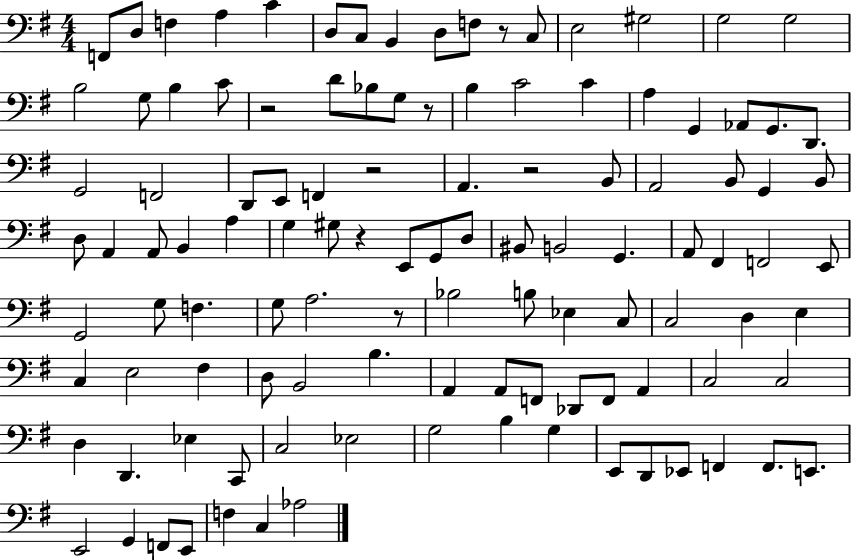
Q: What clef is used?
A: bass